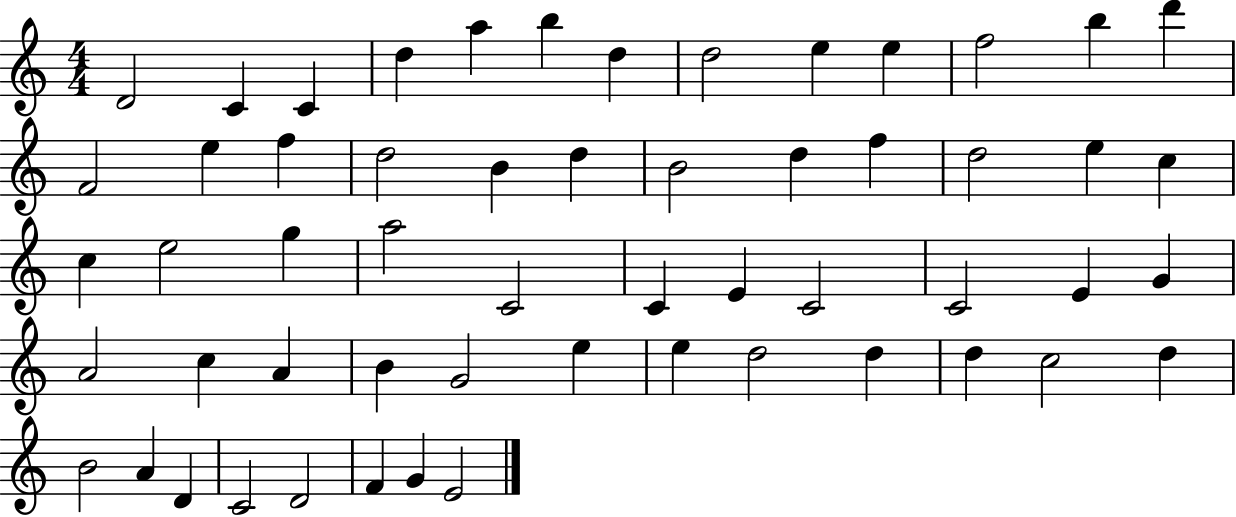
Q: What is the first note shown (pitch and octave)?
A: D4